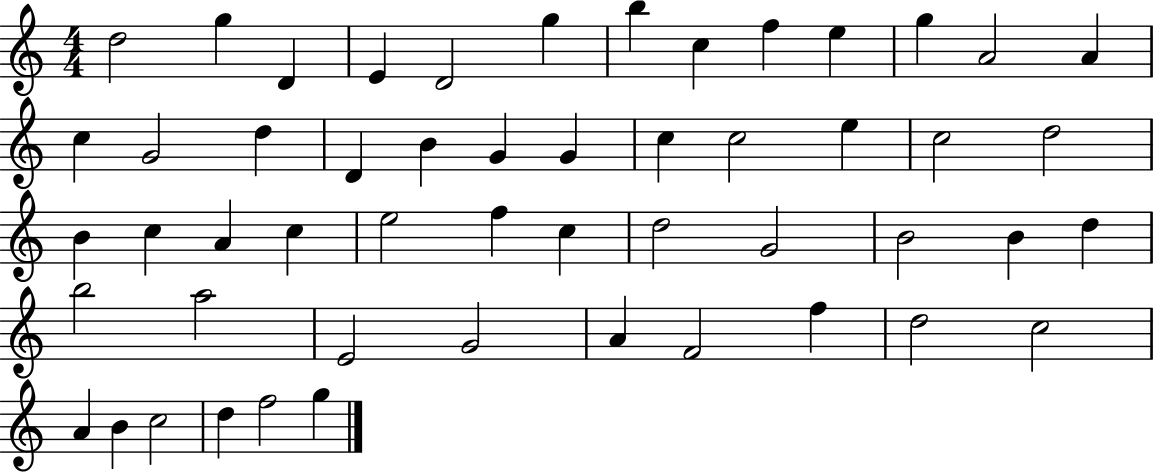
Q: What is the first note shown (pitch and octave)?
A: D5